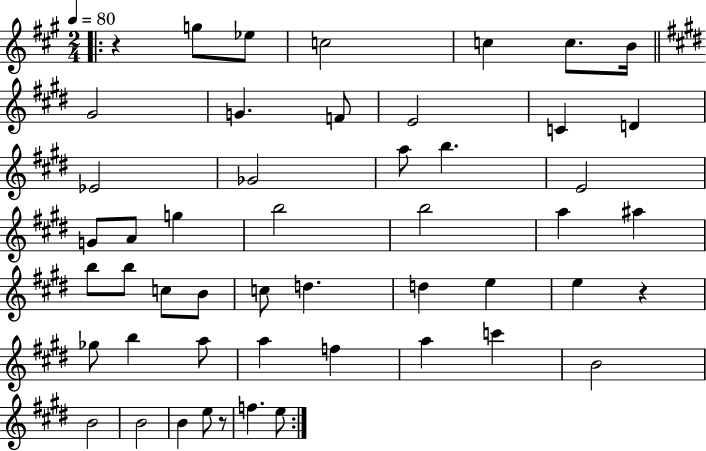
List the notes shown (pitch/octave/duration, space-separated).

R/q G5/e Eb5/e C5/h C5/q C5/e. B4/s G#4/h G4/q. F4/e E4/h C4/q D4/q Eb4/h Gb4/h A5/e B5/q. E4/h G4/e A4/e G5/q B5/h B5/h A5/q A#5/q B5/e B5/e C5/e B4/e C5/e D5/q. D5/q E5/q E5/q R/q Gb5/e B5/q A5/e A5/q F5/q A5/q C6/q B4/h B4/h B4/h B4/q E5/e R/e F5/q. E5/e